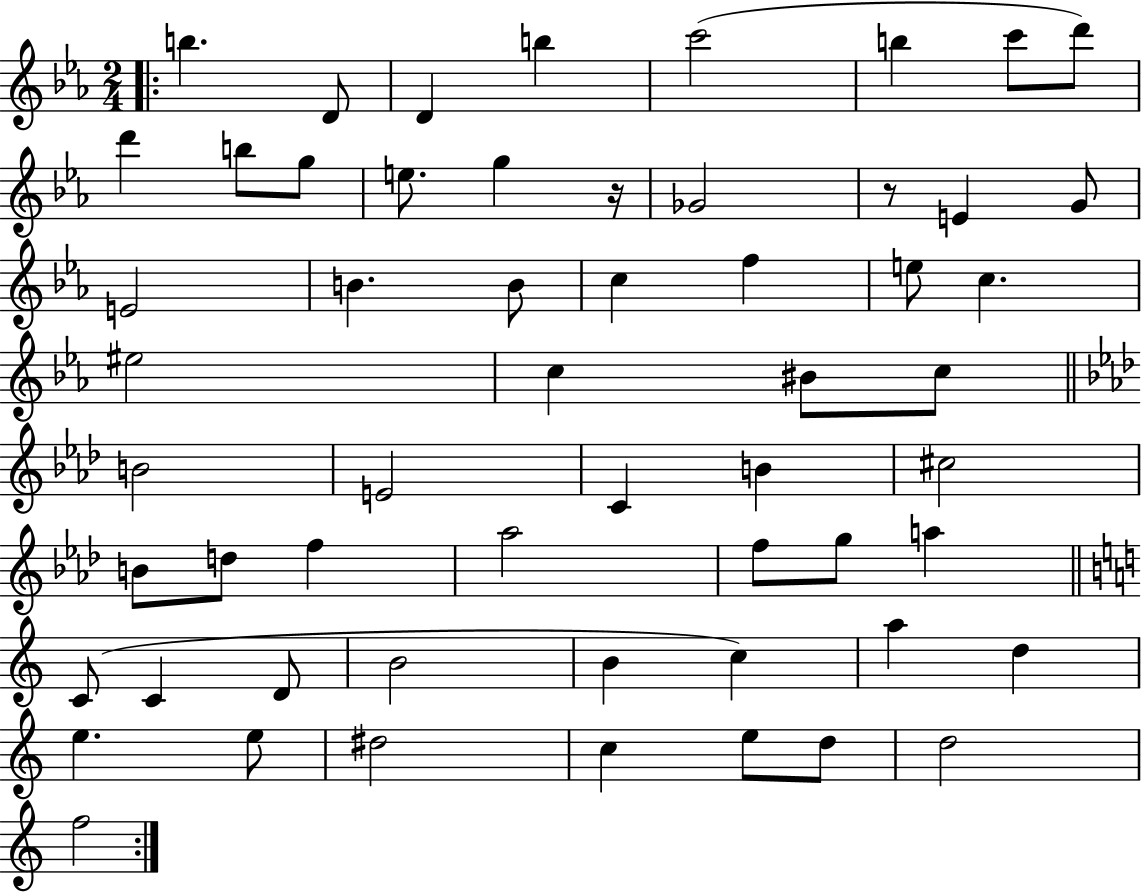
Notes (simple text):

B5/q. D4/e D4/q B5/q C6/h B5/q C6/e D6/e D6/q B5/e G5/e E5/e. G5/q R/s Gb4/h R/e E4/q G4/e E4/h B4/q. B4/e C5/q F5/q E5/e C5/q. E#5/h C5/q B#4/e C5/e B4/h E4/h C4/q B4/q C#5/h B4/e D5/e F5/q Ab5/h F5/e G5/e A5/q C4/e C4/q D4/e B4/h B4/q C5/q A5/q D5/q E5/q. E5/e D#5/h C5/q E5/e D5/e D5/h F5/h